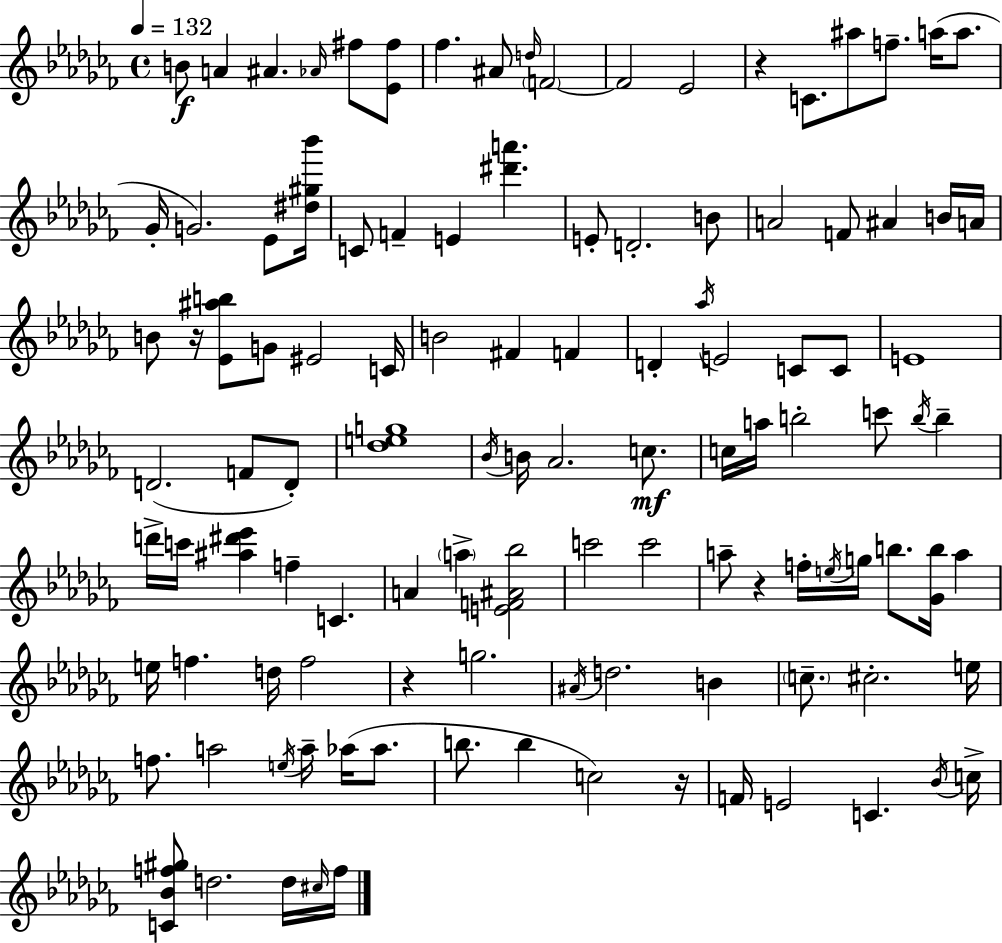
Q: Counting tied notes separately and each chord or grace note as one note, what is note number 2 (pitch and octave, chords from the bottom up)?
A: A4